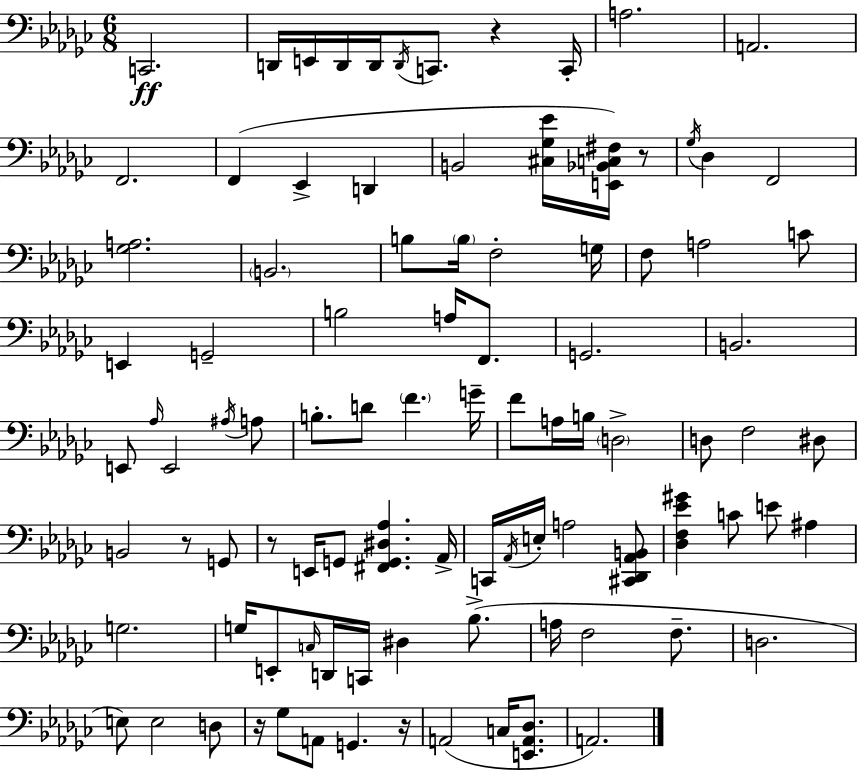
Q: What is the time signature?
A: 6/8